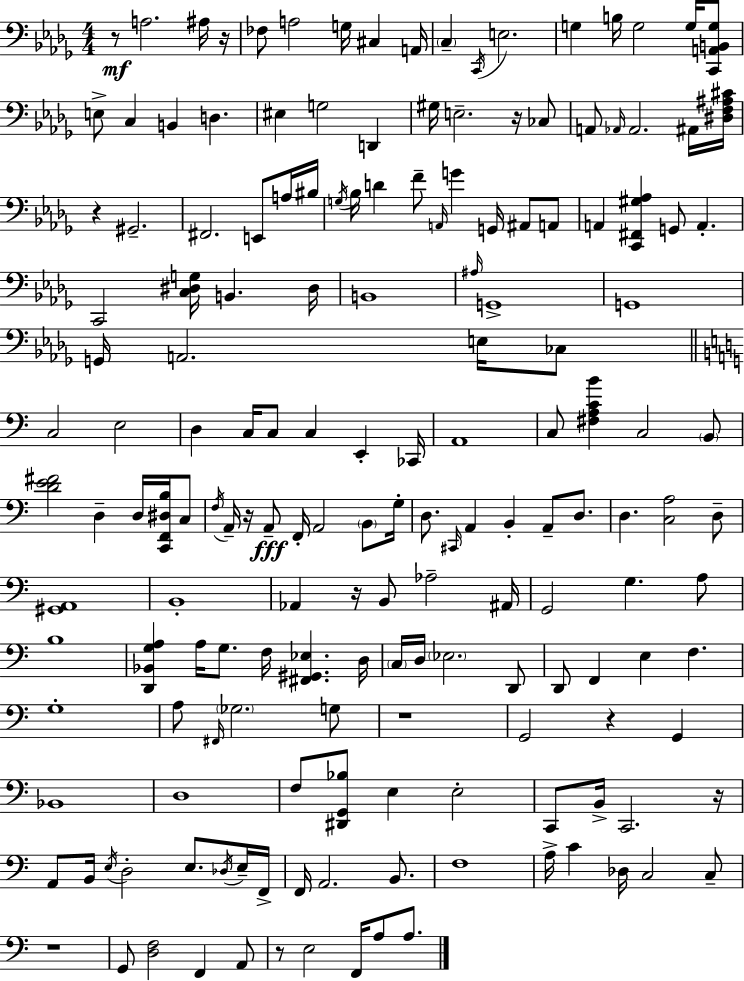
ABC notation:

X:1
T:
M:4/4
L:1/8
K:Bbm clef=bass
!mf!z =A,6 ^A,/2 z/2 | _F, =A,4 =G,/2 ^C,2 =A,,/2 | !tenuto!C,2 {/C,,/2} =E,6 | =G,2 =B,/2 =G,4 =G,/2 [C,,=A,,=B,,=G,] |
!accent!=E, C,2 =B,,2 =D,3 | ^E,2 =G,4 =D,,2 | ^G,/2 !tenuto!=E,6 z/2 _C, | =A,, {_A,,/2} _A,,6 ^A,,/2 [^D,F,^A,^C]/2 |
z2 !tenuto!^G,,6 | ^F,,6 =E,, =A,/2 ^B,/2 | {/=G,/2} B,/2 =D2 !tenuto!F {=A,,/2} =G2 =G,,/2 ^A,, =A,, | =A,,2 [C,,^F,,^G,_A,]2 =G,, .=A,,3 |
C,,4 [C,^D,=G,]/2 =B,,3 ^D,/2 | =B,,8 | {^A,/2} !accent!=G,,8 | =G,,8 |
=G,,/2 =A,,6 =E,/2 _C, ||
K:C clef=bass
C,4 E,4 | D,2 C,/2 C, C,2 .E,,2 _C,,/2 | A,,8 | C, [^F,A,CB]2 C,4 B,, |
[DE^F]4 !tenuto!D,2 D,/2 [C,,=F,,^D,B,]/2 C, | {/F,/2} !tenuto!A,,/2 z/2 !fff!!tenuto!A,, .F,,/2 A,,4 B,, .G,/2 | D,3/2 {^C,,/2} A,,2 .B,,2 !tenuto!A,, D,3/2 | D,3 [C,A,]4 !tenuto!D, |
[^G,,A,,]8 | .B,,8 | _A,,2 z/2 B,, !tenuto!_A,4 ^A,,/2 | G,,4 G,3 A, |
B,8 | [D,,_B,,G,A,]2 A,/2 G,3/2 F,/2 [^F,,^G,,_E,]3 D,/2 | C,/2 D,/2 _E,6 D,, | D,, F,,2 E,2 F,3 |
.G,8 | A, {^F,,/2} _G,6 =G, | z8 | G,,4 z2 G,,2 |
_B,,8 | D,8 | F, [^D,,G,,_B,] E,2 .E,4 | C,, !accent!B,,/2 C,,6 z/2 |
A,, B,,/2 {/E,/2} .D,4 E,3/2 {/_D,/2} !tenuto!E,/2 !accent!F,,/2 | F,,/2 A,,6 B,,3/2 | F,8 | !accent!A,/2 C2 _D,/2 C,4 !tenuto!C, |
z8 | G,, [D,F,]4 F,,2 A,, | z E,4 F,,/2 A, A,3/2 |]